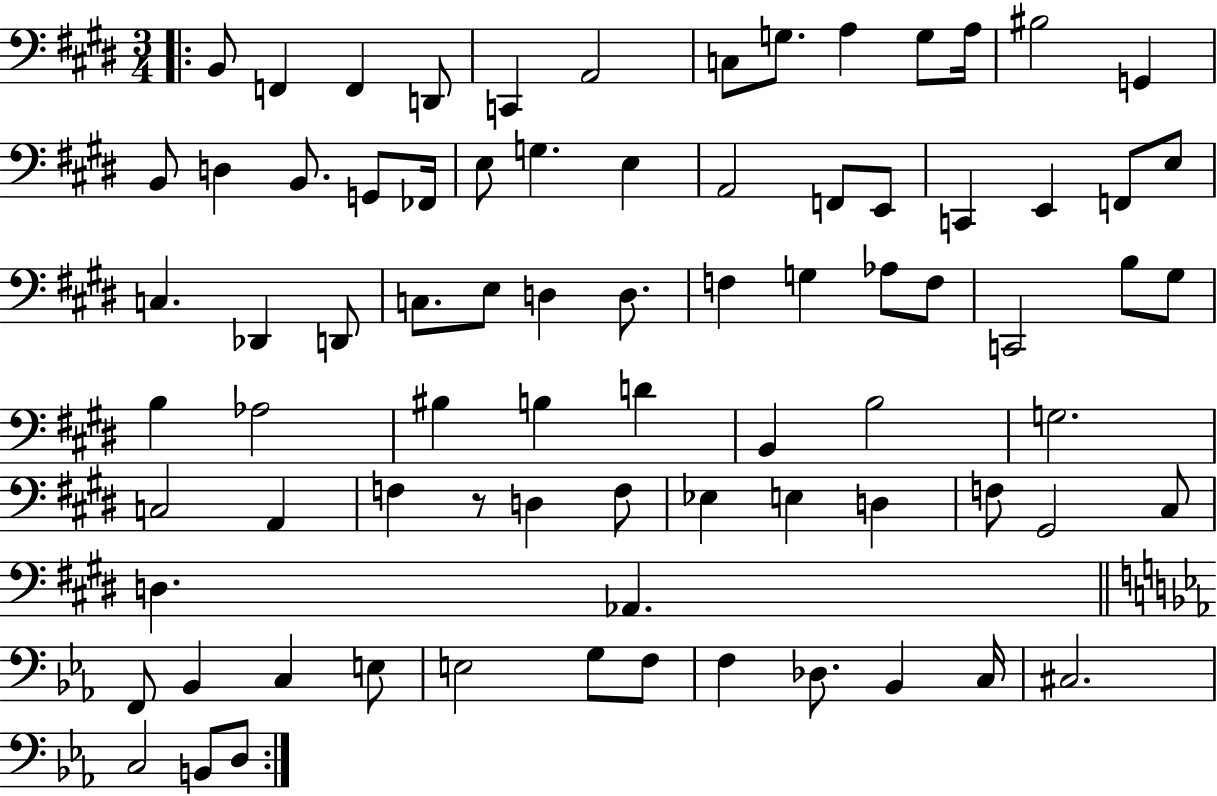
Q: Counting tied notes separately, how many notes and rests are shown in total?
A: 79